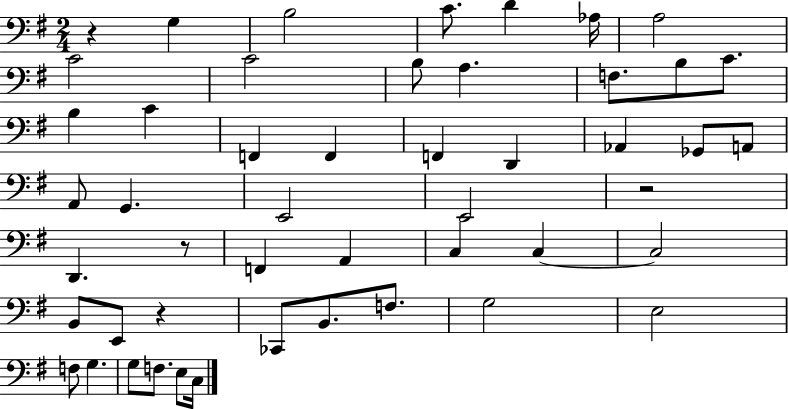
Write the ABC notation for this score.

X:1
T:
M:2/4
L:1/8
K:G clef=bass
z2 G,2 | B,4 | C3/2 D2 _A,/2 | A,4 |
C4 | C4 | B, A,3 | =F,3/2 B, C3/2 |
B,2 C2 | =F,,2 =F,,2 | =F,,2 D,,2 | _A,,2 _G,, =A,, |
A,, G,,3 | E,,4 | E,,4 | z4 |
D,,3 z | =F,,2 A,,2 | C,2 C,2- | C,4 |
B,, E,, z2 | _C,, B,,3/2 =F,3/2 | G,4 | E,4 |
=F, G,3 | G, =F,3/2 E, C,/2 |]